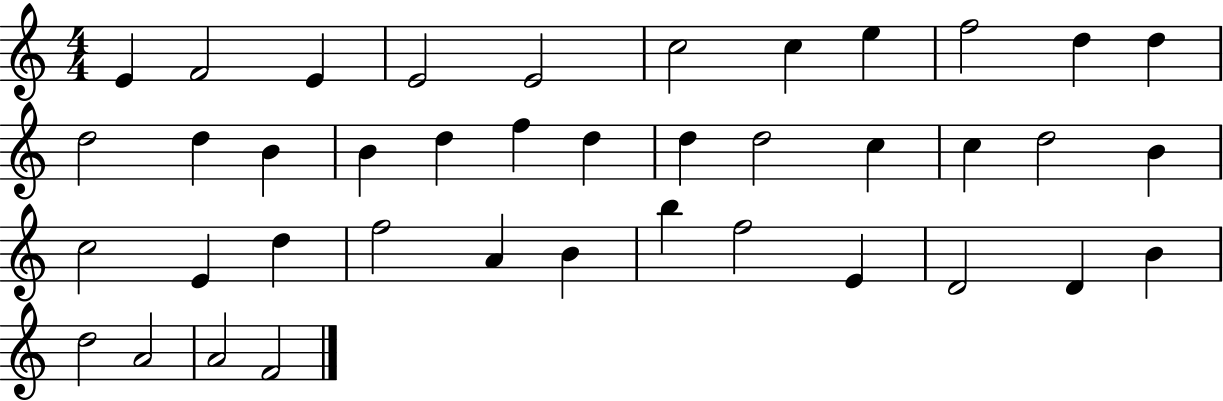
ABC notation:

X:1
T:
M:4/4
L:1/8
K:C
E2 F4 E2 | E4 E4 | c4 c2 e2 | f4 d2 d2 |
d4 d2 B2 | B2 d2 f2 d2 | d2 d4 c2 | c2 d4 B2 |
c4 E2 d2 | f4 A2 B2 | b2 f4 E2 | D4 D2 B2 |
d4 A4 | A4 F4 |]